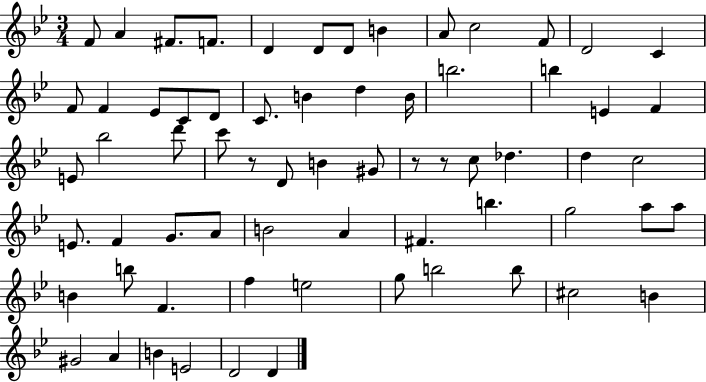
X:1
T:
M:3/4
L:1/8
K:Bb
F A2 ^F3/2 =F3/2 | D2 D D =B2 | A c4 F | D4 C2 |
F F2 E C D | C3/2 =B2 d2 =B/2 | =b6 | =b2 =E2 F2 |
=E b4 d' | c' z D =B2 ^G | z z c _d3 | d2 c4 |
=E3/2 F2 G3/2 A | =B4 A2 | ^F3 =b3 | g4 a a |
=B2 =b F3 | f2 =e4 | g =b4 =b | ^c4 =B2 |
^G4 A2 | =B2 =E4 | D4 D2 |]